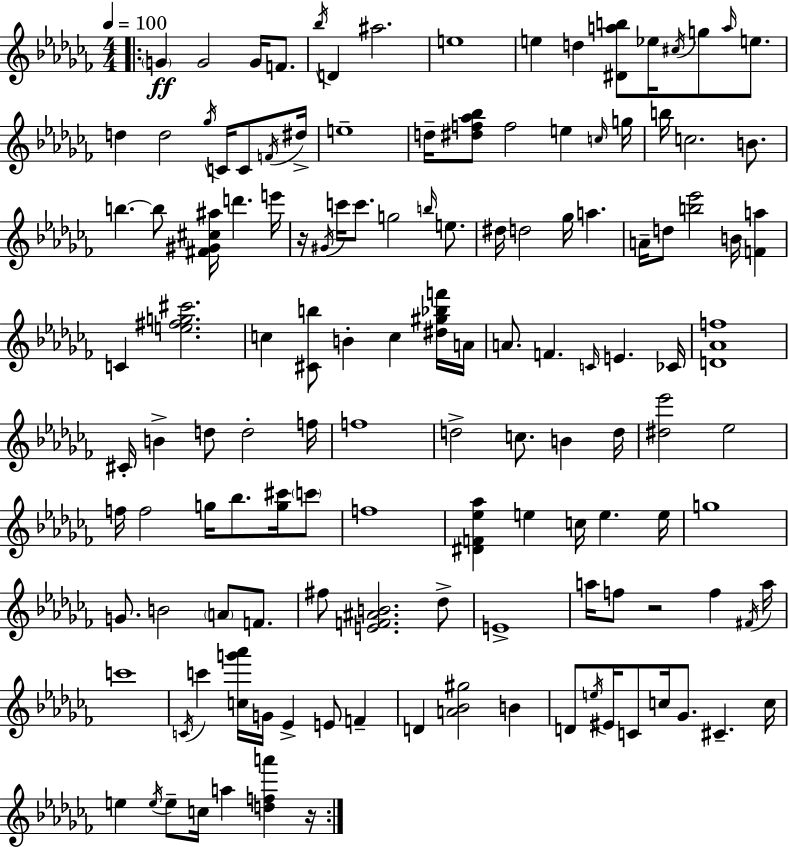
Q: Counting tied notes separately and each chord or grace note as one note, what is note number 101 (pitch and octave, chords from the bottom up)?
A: A5